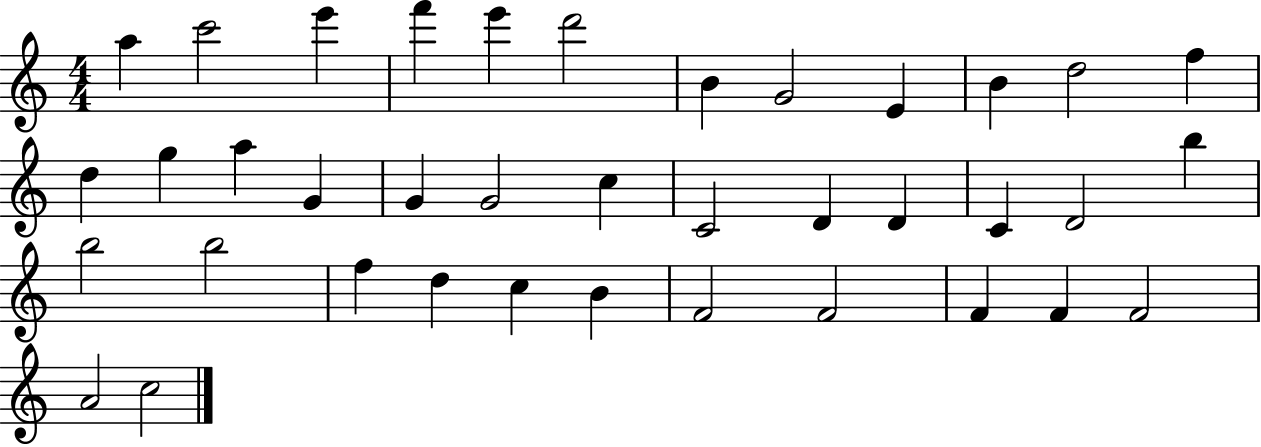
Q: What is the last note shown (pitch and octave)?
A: C5